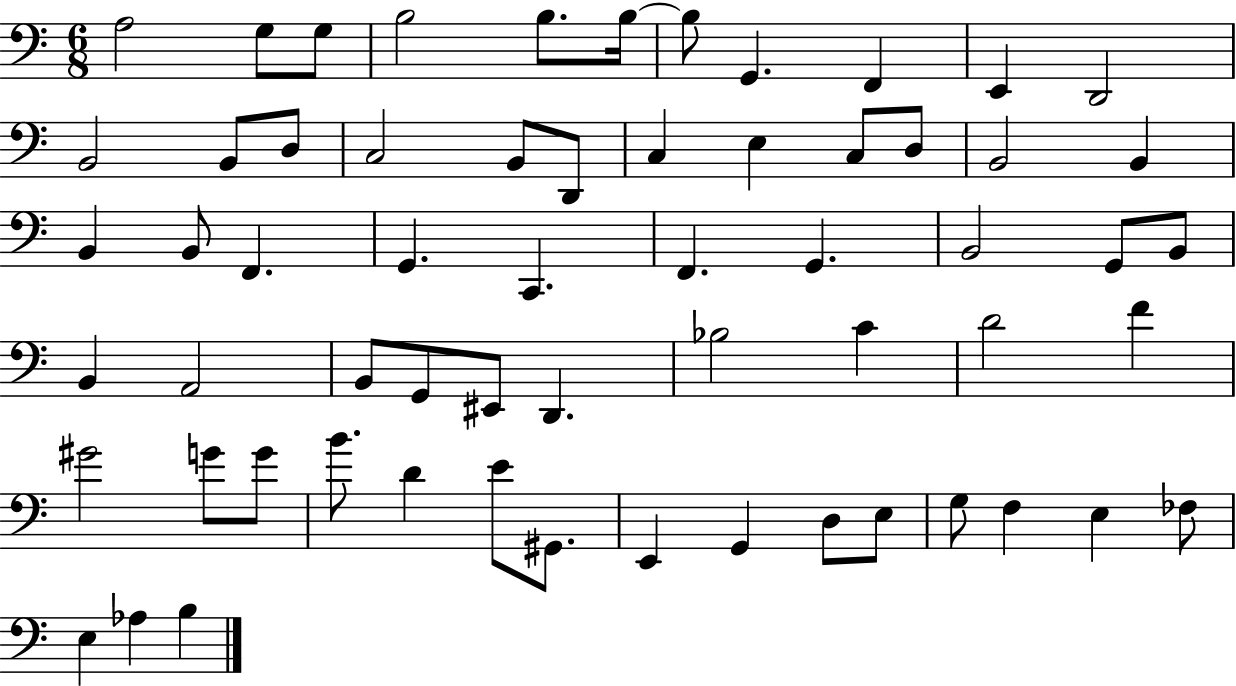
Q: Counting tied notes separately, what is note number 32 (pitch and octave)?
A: G2